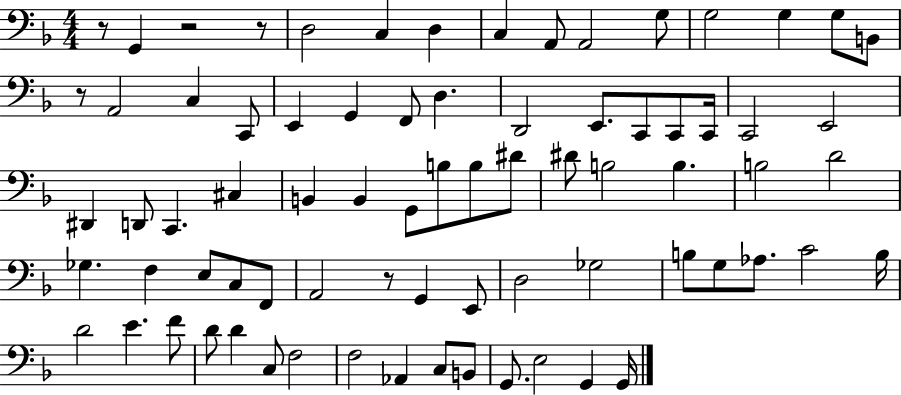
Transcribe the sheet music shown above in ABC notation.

X:1
T:
M:4/4
L:1/8
K:F clef=bass
z G,,2 z4 z | D,4 C,2 D,2 | C,2 A,, A,,4 G, | G,4 G,2 G, =B,, |
z A,,4 C,2 C,, | E,,2 G,,2 F,, D,3 | D,,4 E,,3/2 C,, C,, C,,/2 | C,,4 E,,4 |
^D,,2 =D,, C,,3 ^C,2 | =B,,2 =B,,2 G,, =B, =B, ^D | ^D =B,4 =B,3 | =B,4 D4 |
_G,3 F,2 E, C, F,, | A,,4 z G,,2 E,, | D,4 _G,4 | =B, G, _A,3/2 C4 =B,/2 |
D4 E3 F | D D2 C, F,4 | F,4 _A,,2 C, =B,, | G,,3/2 E,4 G,,2 G,,/2 |]